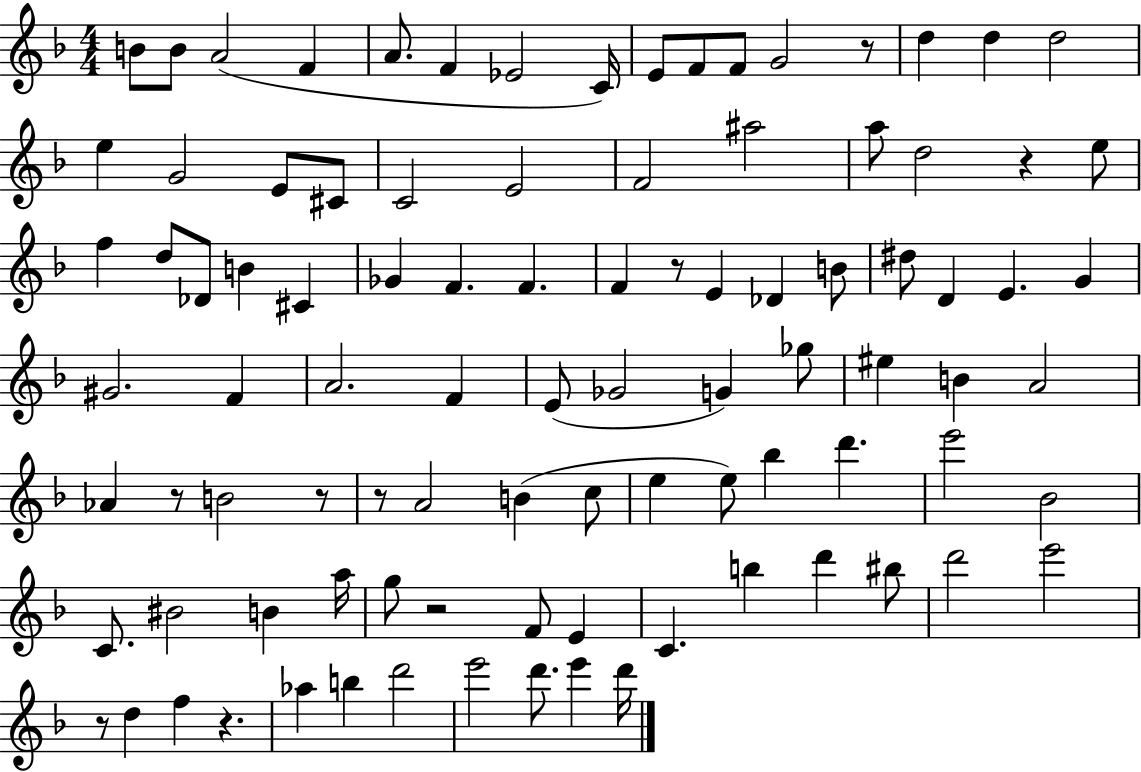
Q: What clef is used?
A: treble